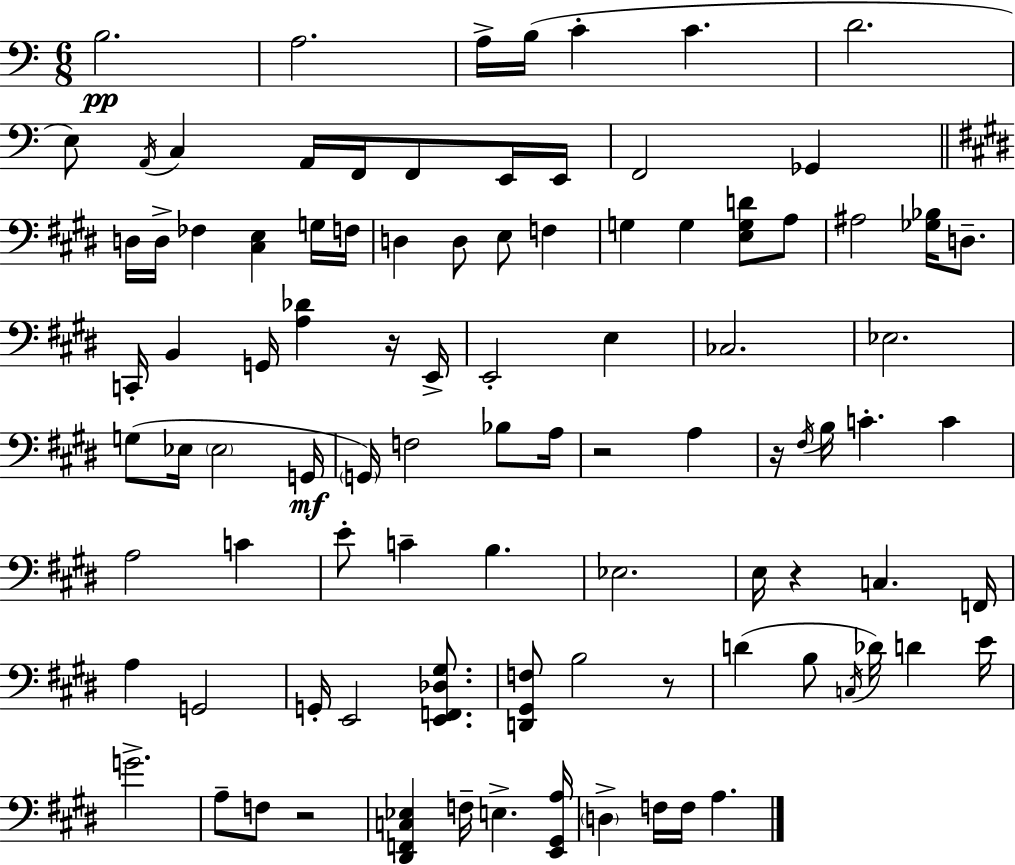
X:1
T:
M:6/8
L:1/8
K:Am clef=bass
!pp!B,6 | A,6 | !accent!A,/2 (B,/2 .C2 C3 | D6 |
E,) {/A,,/2} C,2 A,,/2 F,,/2 F,, E,,/2 E,,/2 | F,,4 _G,,2 ||
K:E clef=bass
=D,/2 !accent!=D,/2 _F,2 [C,E,]2 =G,/2 =F,/2 | =D,2 =D, E, =F,2 | =G,2 =G,2 [E,=G,=D] A, | ^A,4 [_G,_B,]/2 !tenuto!=D,3/2 |
.=C,,/2 B,,2 =G,,/2 [A,_D]2 z/2 !accent!E,,/2 | .E,,4 E,2 | _C,6 | _E,6 |
(=G, _E,/2 _E,4 !mf!=G,,/2 | =G,,/2) =F,4 _B, A,/2 | z4 A,2 | z/2 {/F,/2} B,/2 .=C3 =C2 |
A,4 =C2 | .E !tenuto!=C2 B,3 | _E,6 | E,/2 z2 =C,3 =F,,/2 |
A,2 =G,,4 | .=G,,/2 E,,4 [E,,=F,,_D,^G,]3/2 | [=D,,G,,=F,] B,4 z | (=D2 B, {/=C,/2} _D/2) =D2 E/2 |
!accent!=G6 | !tenuto!A, =F, z4 | [D,,=F,,=C,_E,]2 !tenuto!=F,/2 !accent!=E,3 [=E,,G,,A,]/2 | !accent!=D,2 =F,/2 =F,/2 A,3 |]